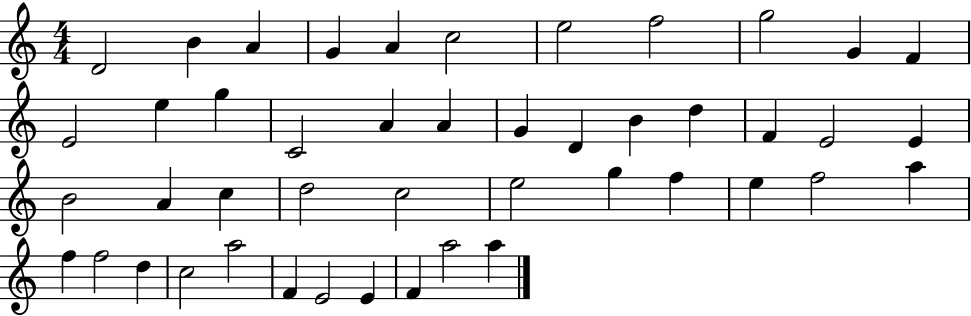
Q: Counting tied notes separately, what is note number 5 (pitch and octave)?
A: A4